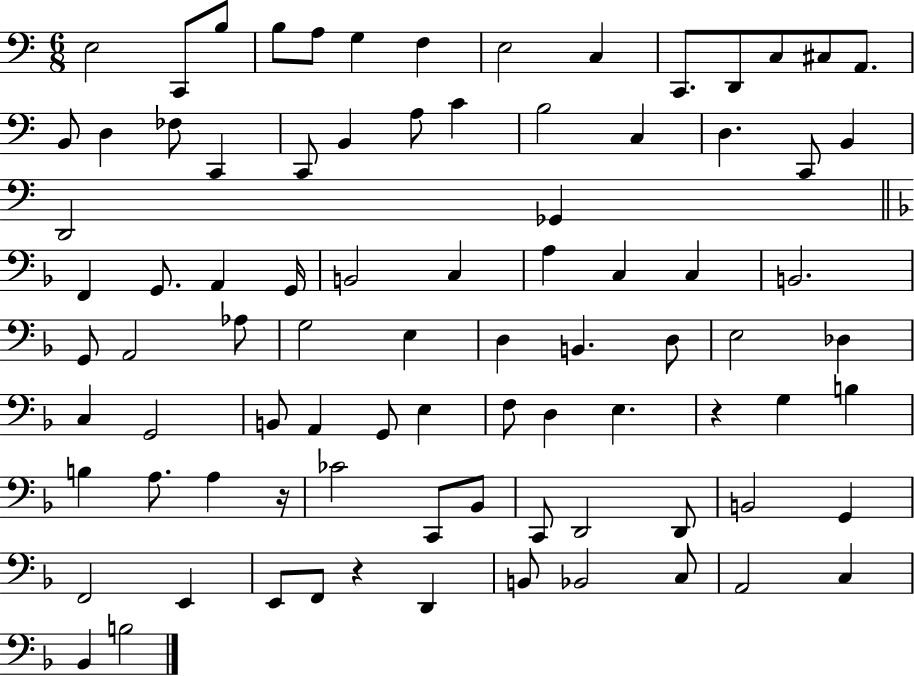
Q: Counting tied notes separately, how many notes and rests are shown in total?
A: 86